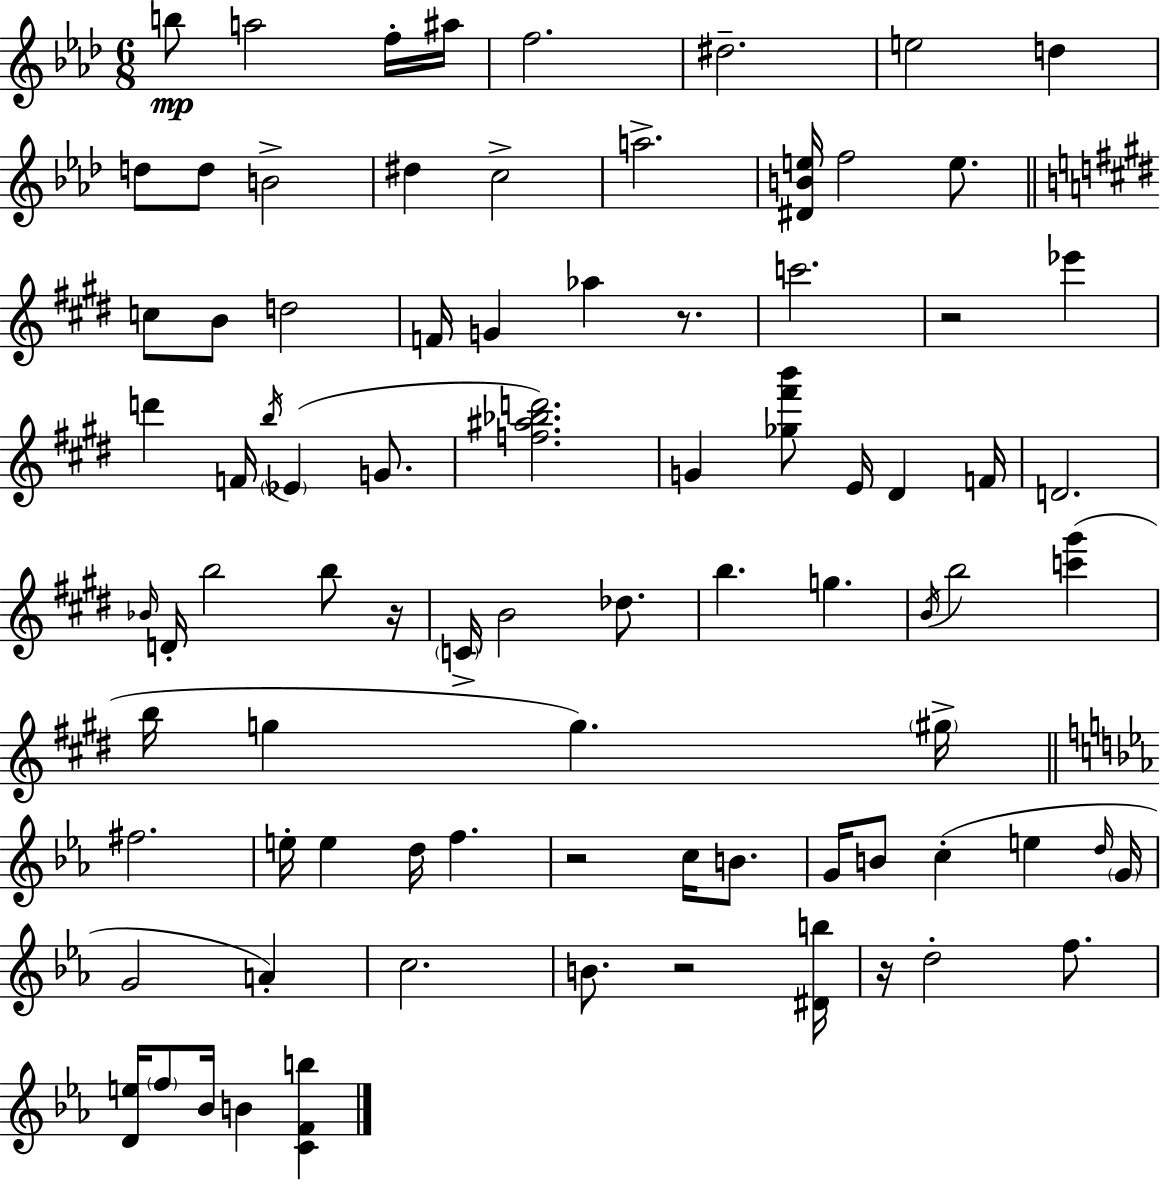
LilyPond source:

{
  \clef treble
  \numericTimeSignature
  \time 6/8
  \key f \minor
  b''8\mp a''2 f''16-. ais''16 | f''2. | dis''2.-- | e''2 d''4 | \break d''8 d''8 b'2-> | dis''4 c''2-> | a''2.-> | <dis' b' e''>16 f''2 e''8. | \break \bar "||" \break \key e \major c''8 b'8 d''2 | f'16 g'4 aes''4 r8. | c'''2. | r2 ees'''4 | \break d'''4 f'16 \acciaccatura { b''16 }( \parenthesize ees'4 g'8. | <f'' ais'' bes'' d'''>2.) | g'4 <ges'' fis''' b'''>8 e'16 dis'4 f'16 | d'2. | \break \grace { bes'16 } d'16-. b''2 b''8 r16 | \parenthesize c'16-> b'2 des''8. | b''4. g''4. | \acciaccatura { b'16 } b''2 <c''' gis'''>4( | \break b''16 g''4 g''4.) \parenthesize gis''16-> | \bar "||" \break \key ees \major fis''2. | e''16-. e''4 d''16 f''4. | r2 c''16 b'8. | g'16 b'8 c''4-.( e''4 \grace { d''16 } \parenthesize g'16 | \break g'2 a'4-.) | c''2. | b'8. r2 <dis' b''>16 | r16 d''2-. f''8. | \break <d' e''>16 \parenthesize f''8 bes'16 b'4 <c' f' b''>4 | \bar "|."
}